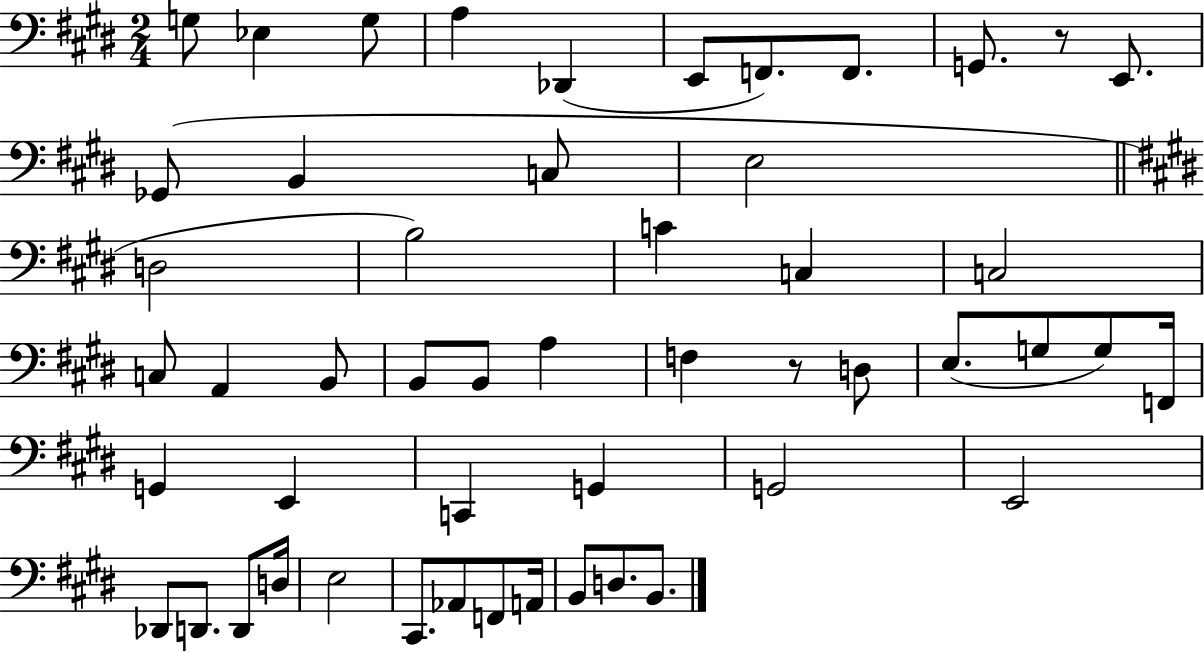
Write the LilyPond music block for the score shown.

{
  \clef bass
  \numericTimeSignature
  \time 2/4
  \key e \major
  g8 ees4 g8 | a4 des,4( | e,8 f,8.) f,8. | g,8. r8 e,8. | \break ges,8( b,4 c8 | e2 | \bar "||" \break \key e \major d2 | b2) | c'4 c4 | c2 | \break c8 a,4 b,8 | b,8 b,8 a4 | f4 r8 d8 | e8.( g8 g8) f,16 | \break g,4 e,4 | c,4 g,4 | g,2 | e,2 | \break des,8 d,8. d,8 d16 | e2 | cis,8. aes,8 f,8 a,16 | b,8 d8. b,8. | \break \bar "|."
}